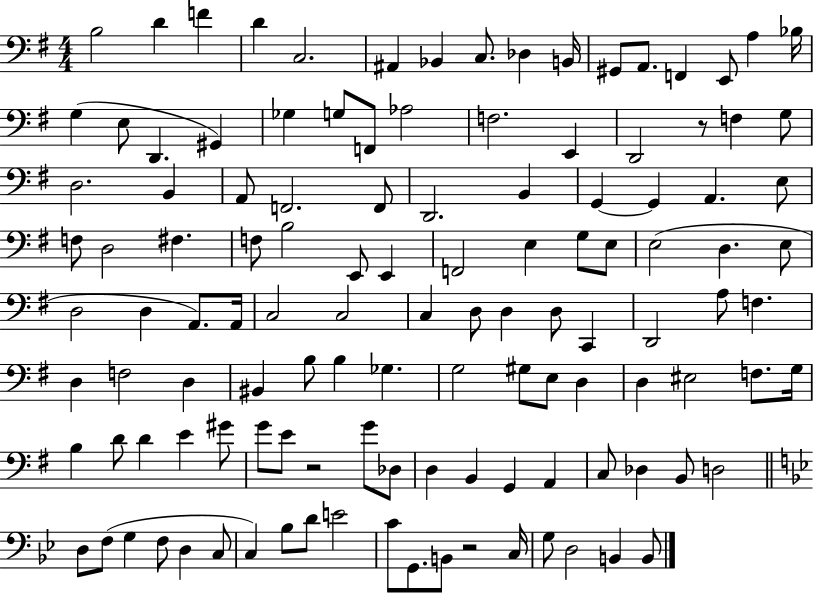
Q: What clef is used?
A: bass